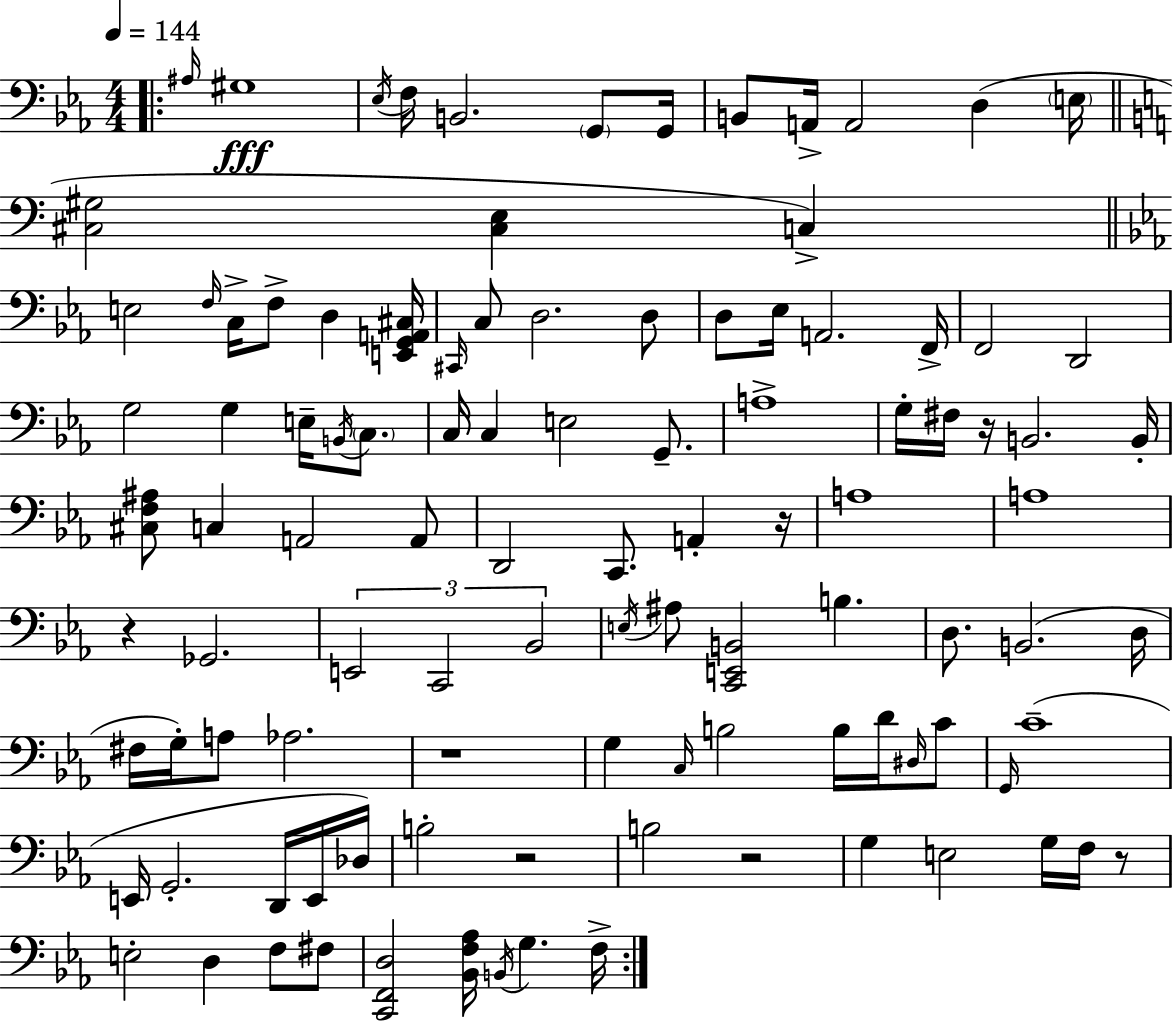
{
  \clef bass
  \numericTimeSignature
  \time 4/4
  \key ees \major
  \tempo 4 = 144
  \repeat volta 2 { \bar ".|:" \grace { ais16 }\fff gis1 | \acciaccatura { ees16 } f16 b,2. \parenthesize g,8 g,16 | b,8 a,16-> a,2 d4( \parenthesize e16 | \bar "||" \break \key c \major <cis gis>2 <cis e>4 c4->) | \bar "||" \break \key ees \major e2 \grace { f16 } c16-> f8-> d4 <e, g, a, cis>16 | \grace { cis,16 } c8 d2. d8 | d8 ees16 a,2. f,16-> | f,2 d,2 | \break g2 g4 e16-- \acciaccatura { b,16 } \parenthesize c8. | c16 c4 e2 g,8.-- | a1-> | g16-. fis16 r16 b,2. b,16-. | \break <cis f ais>8 c4 a,2 a,8 | d,2 c,8. a,4-. r16 | a1 | a1 | \break r4 ges,2. | \tuplet 3/2 { e,2 c,2 bes,2 } | \acciaccatura { e16 } ais8 <c, e, b,>2 b4. | d8. b,2.( d16 | \break fis16 g16-.) a8 aes2. | r1 | g4 \grace { c16 } b2 b16 d'16 \grace { dis16 } c'8 | \grace { g,16 } c'1--( | \break e,16 g,2.-. d,16 e,16 des16) | b2-. r2 | b2 r2 | g4 e2 g16 f16 r8 | \break e2-. d4 f8 fis8 | <c, f, d>2 <bes, f aes>16 \acciaccatura { b,16 } g4. f16-> | }
}